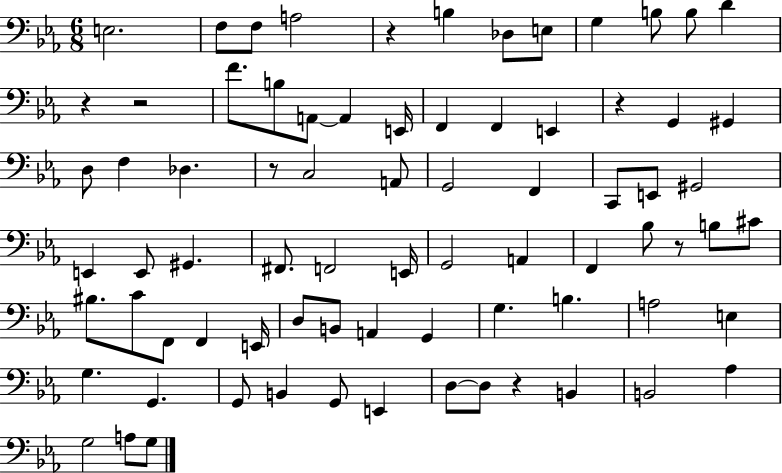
{
  \clef bass
  \numericTimeSignature
  \time 6/8
  \key ees \major
  e2. | f8 f8 a2 | r4 b4 des8 e8 | g4 b8 b8 d'4 | \break r4 r2 | f'8. b8 a,8~ a,4 e,16 | f,4 f,4 e,4 | r4 g,4 gis,4 | \break d8 f4 des4. | r8 c2 a,8 | g,2 f,4 | c,8 e,8 gis,2 | \break e,4 e,8 gis,4. | fis,8. f,2 e,16 | g,2 a,4 | f,4 bes8 r8 b8 cis'8 | \break bis8. c'8 f,8 f,4 e,16 | d8 b,8 a,4 g,4 | g4. b4. | a2 e4 | \break g4. g,4. | g,8 b,4 g,8 e,4 | d8~ d8 r4 b,4 | b,2 aes4 | \break g2 a8 g8 | \bar "|."
}